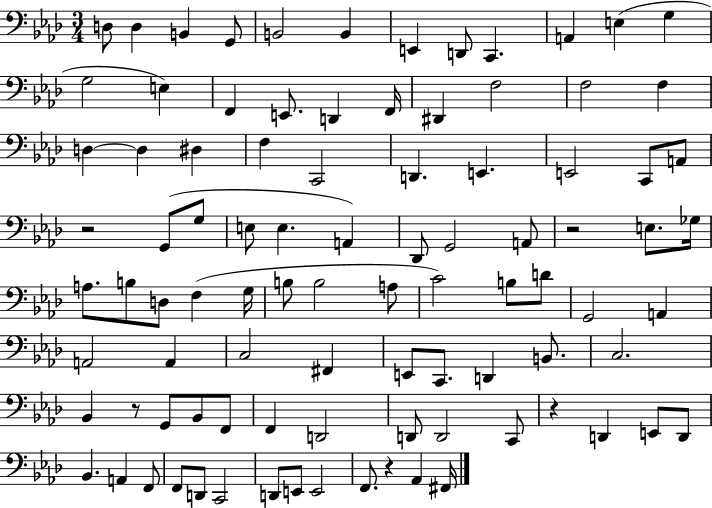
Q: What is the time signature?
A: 3/4